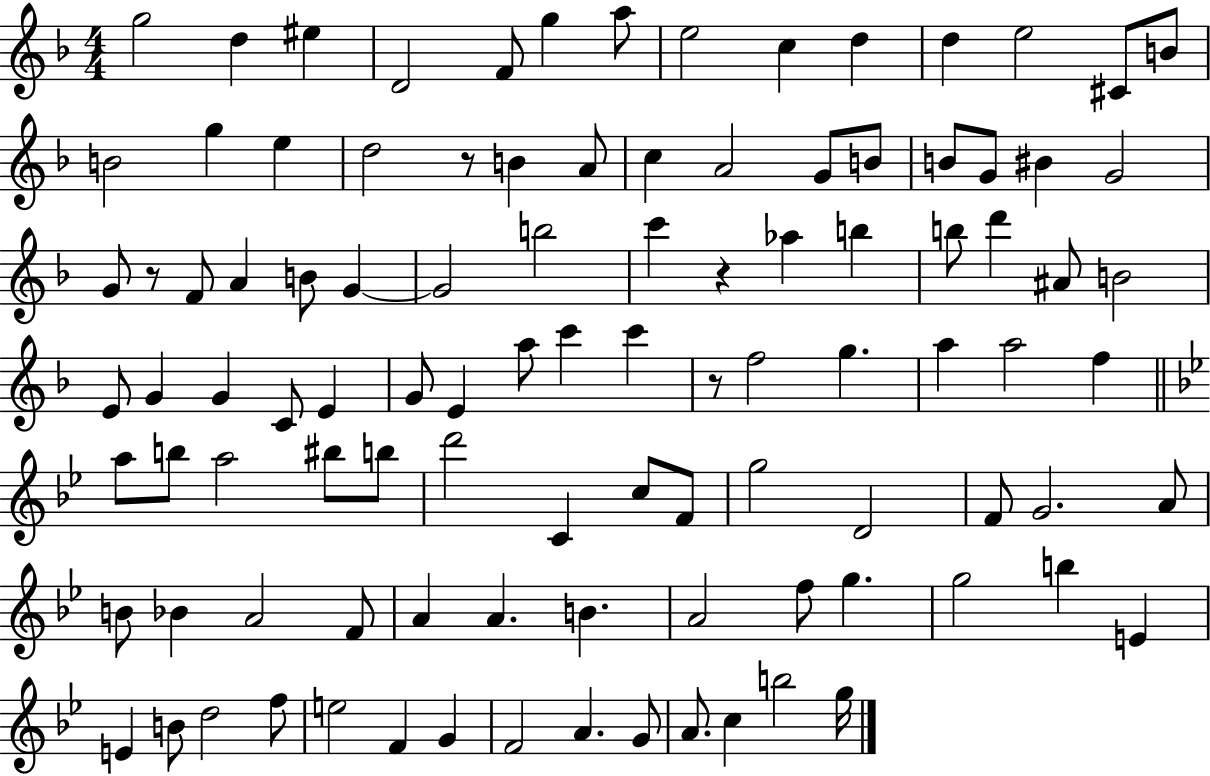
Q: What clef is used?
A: treble